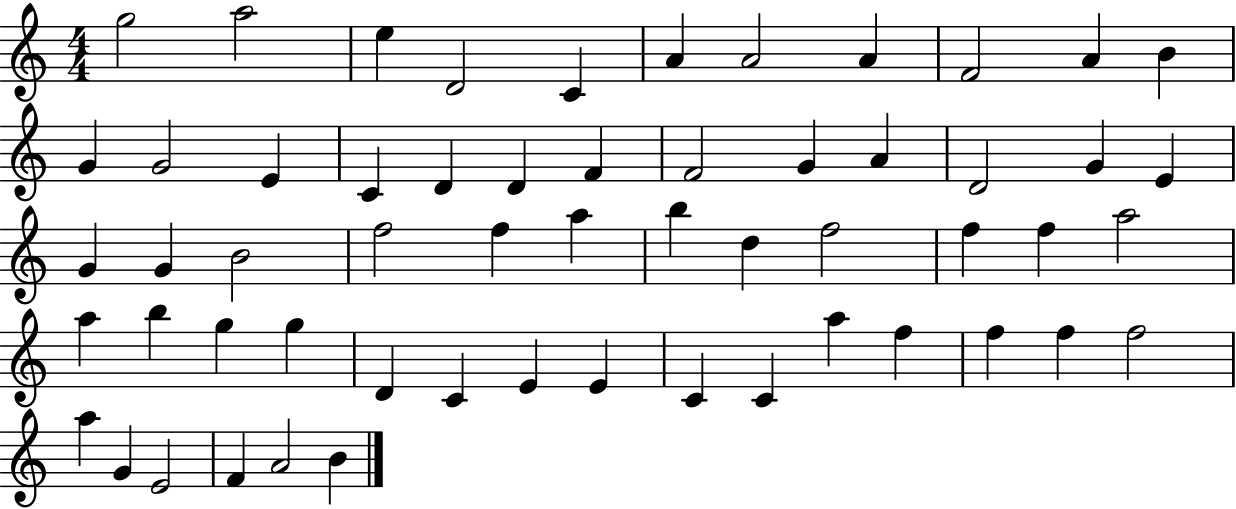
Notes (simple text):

G5/h A5/h E5/q D4/h C4/q A4/q A4/h A4/q F4/h A4/q B4/q G4/q G4/h E4/q C4/q D4/q D4/q F4/q F4/h G4/q A4/q D4/h G4/q E4/q G4/q G4/q B4/h F5/h F5/q A5/q B5/q D5/q F5/h F5/q F5/q A5/h A5/q B5/q G5/q G5/q D4/q C4/q E4/q E4/q C4/q C4/q A5/q F5/q F5/q F5/q F5/h A5/q G4/q E4/h F4/q A4/h B4/q